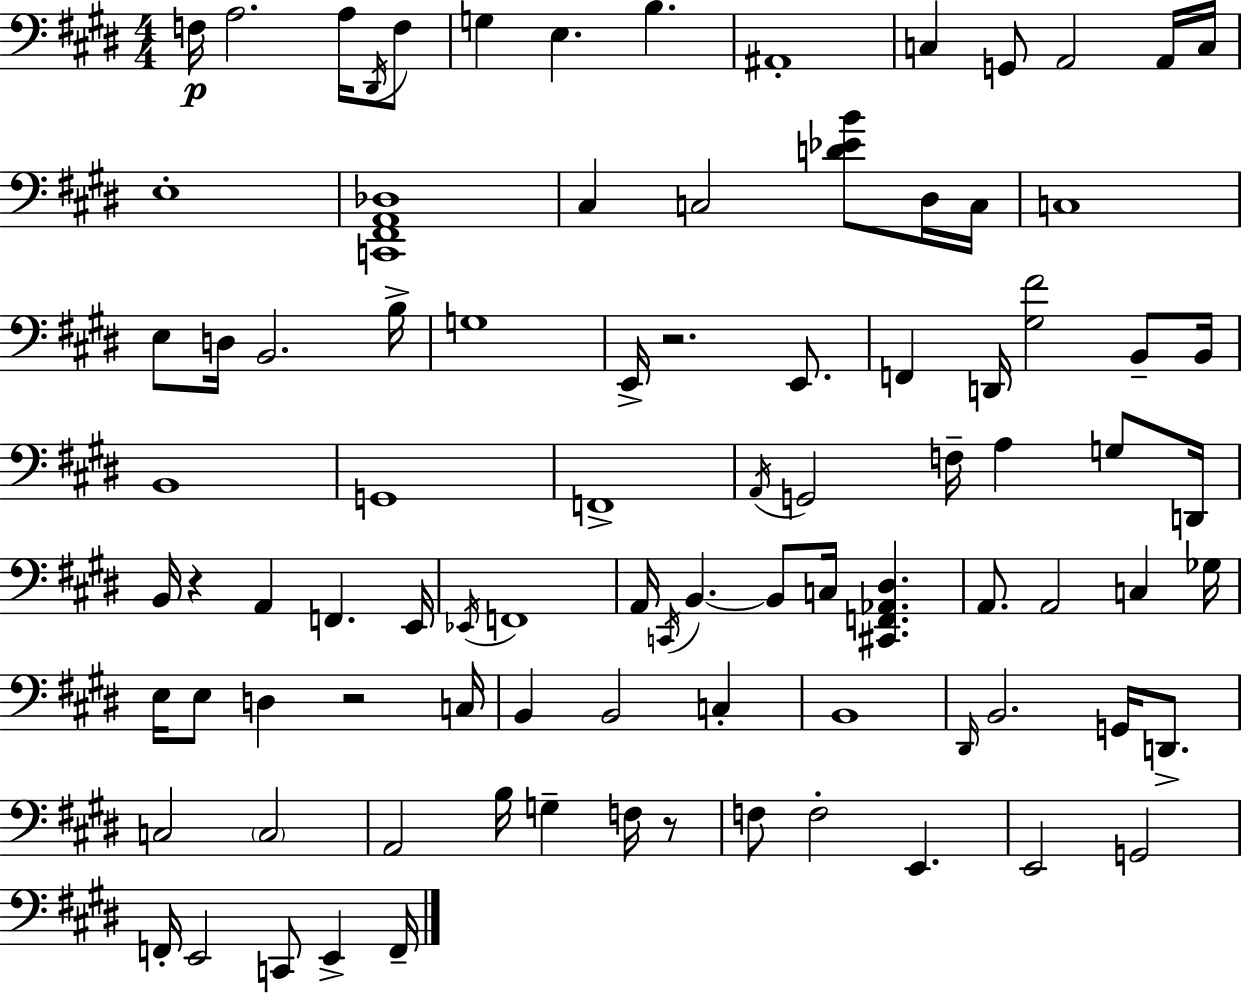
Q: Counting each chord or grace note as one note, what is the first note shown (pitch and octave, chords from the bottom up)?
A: F3